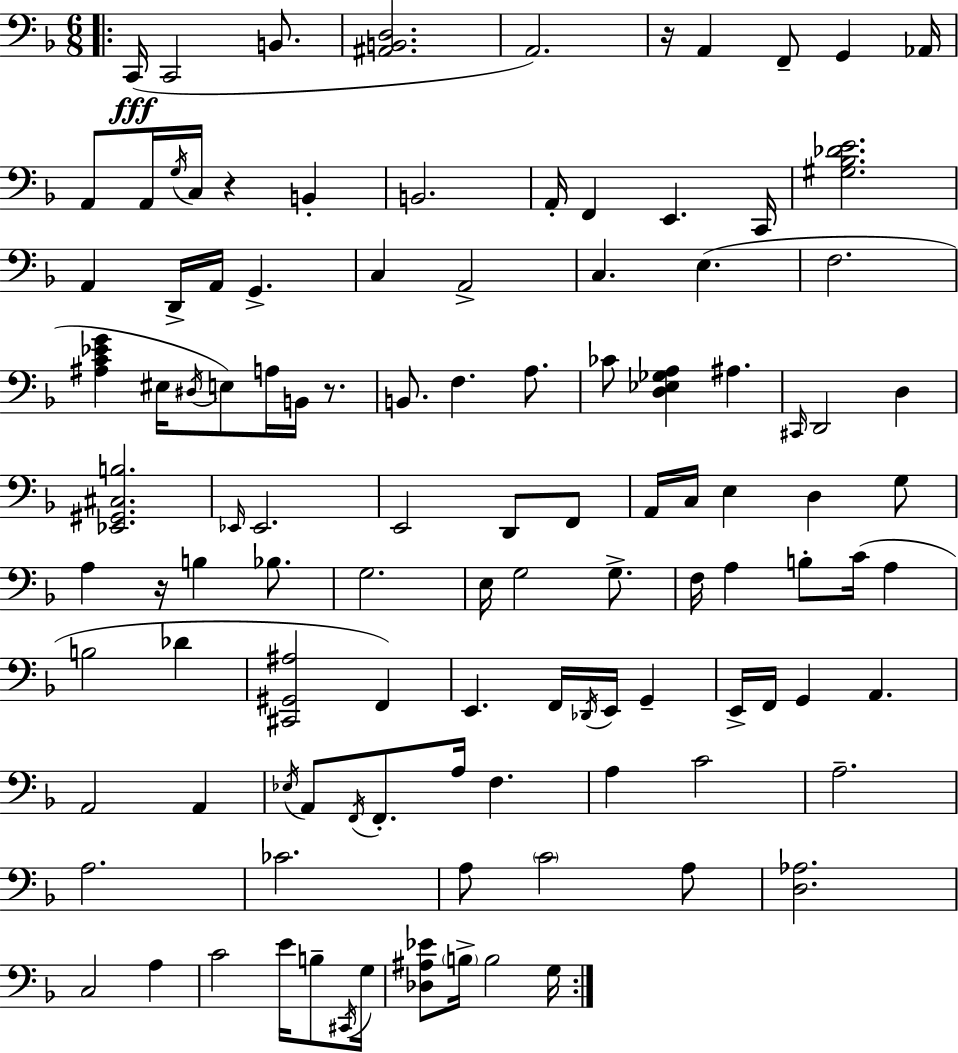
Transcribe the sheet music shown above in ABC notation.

X:1
T:
M:6/8
L:1/8
K:Dm clef=bass
|: (!fff!C,,/2 C,,4 =B,,3/2 | [^A,,=B,,D,]6 | A,,6) | z/2 A,,2 !tenuto!F,, G,,2 _A,,/2 |
A,, A,,/2 {/G,/2} C,/2 z2 .=B,,2 | =B,,6 | .A,,/2 F,,2 E,,3 C,,/2 | [^G,B,_DE]6 |
A,,2 !accent!D,,/2 A,,/2 !accent!G,,3 | C,2 !accent!A,,4 | C,3 (E,3 | F,6 |
[^A,C_EG]2 ^E,/2 {/^D,/2} =E,) =A,/2 =B,,/2 z3/2 | =B,,3/2 F,3 A,3/2 | _C [D,_E,_G,A,]2 ^A,3 | {^C,,/2} D,,4 D,2 |
[_E,,^G,,^C,=B,]6 | {_E,,/2} _E,,6 | E,,4 D,, F,, | A,,/2 C,/2 E,2 D,2 G, |
A,2 z/2 =B,2 _B,3/2 | G,6 | E,/2 G,4 !accent!G,3/2 | F,/2 A,2 .=B, (C/2 A,2 |
=B,4 _D2 | [^C,,^G,,^A,]4 F,,2) | E,,3 F,,/2 {/_D,,/2} E,,/2 !tenuto!G,,2 | !accent!E,,/2 F,,/2 G,,2 A,,3 |
A,,4 A,,2 | {/_E,/2} A,, {/F,,/2} .F,,3/2 A,/2 F,3 | A,2 C4 | !tenuto!A,6 |
A,6 | _C6 | A, C4 A, | [D,_A,]6 |
C,4 A,2 | C4 E/2 !tenuto!=B, {/^C,,/2} G,/2 | [_D,^A,_E] !accent!=B,/2 =B,4 G,/2 :|